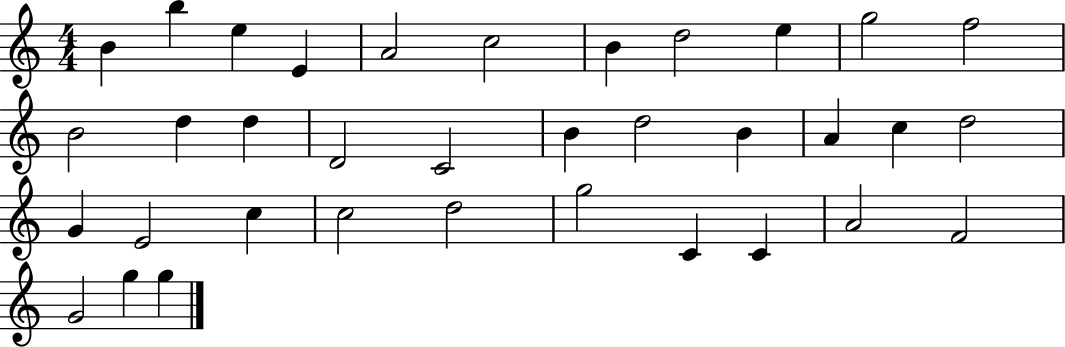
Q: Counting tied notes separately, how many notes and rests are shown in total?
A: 35